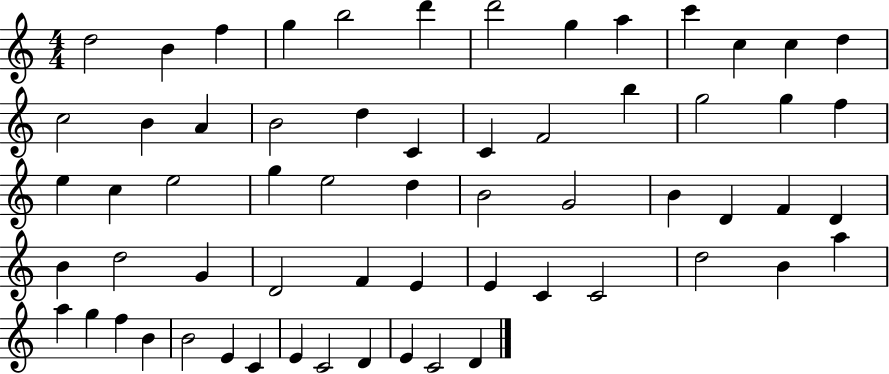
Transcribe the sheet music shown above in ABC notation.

X:1
T:
M:4/4
L:1/8
K:C
d4 B2 f2 | g2 b4 d'2 | d'4 g2 a2 | c'2 c2 c2 d2 |
c4 B2 A2 | B4 d2 C2 | C2 F4 b2 | g4 g2 f2 |
e2 c2 e4 | g2 e4 d2 | B4 G4 | B2 D2 F2 D2 |
B2 d4 G2 | D4 F2 E2 | E2 C2 C4 | d4 B2 a2 |
a2 g2 f2 B2 | B4 E2 C2 | E2 C4 D2 | E2 C4 D2 |]